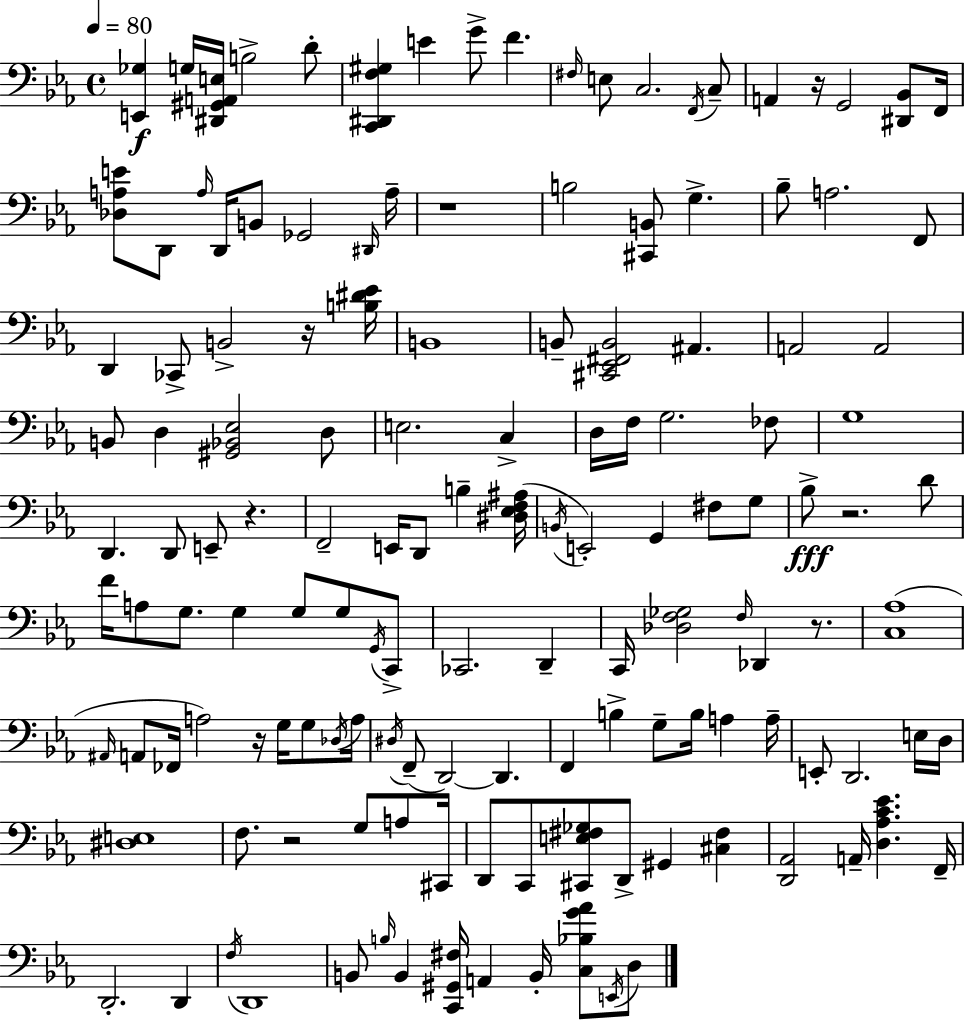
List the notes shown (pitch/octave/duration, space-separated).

[E2,Gb3]/q G3/s [D#2,G#2,A2,E3]/s B3/h D4/e [C2,D#2,F3,G#3]/q E4/q G4/e F4/q. {F#3/s} E3/e C3/h. {F2/s} C3/e A2/q R/s G2/h [D#2,Bb2]/e F2/s [Db3,A3,E4]/e D2/e {A3/s} D2/s B2/e Gb2/h {D#2/s} A3/s R/w B3/h [C#2,B2]/e G3/q. Bb3/e A3/h. F2/e D2/q Cb2/e B2/h R/s [B3,D#4,Eb4]/s B2/w B2/e [C#2,Eb2,F#2,B2]/h A#2/q. A2/h A2/h B2/e D3/q [G#2,Bb2,Eb3]/h D3/e E3/h. C3/q D3/s F3/s G3/h. Fb3/e G3/w D2/q. D2/e E2/e R/q. F2/h E2/s D2/e B3/q [D#3,Eb3,F3,A#3]/s {B2/s} E2/h G2/q F#3/e G3/e Bb3/e R/h. D4/e F4/s A3/e G3/e. G3/q G3/e G3/e {G2/s} C2/e Cb2/h. D2/q C2/s [Db3,F3,Gb3]/h {F3/s} Db2/q R/e. [C3,Ab3]/w {A#2/s} A2/e Fb2/s A3/h R/s G3/s G3/e {Db3/s} A3/s {D#3/s} F2/e D2/h D2/q. F2/q B3/q G3/e B3/s A3/q A3/s E2/e D2/h. E3/s D3/s [D#3,E3]/w F3/e. R/h G3/e A3/e C#2/s D2/e C2/e [C#2,E3,F#3,Gb3]/e D2/e G#2/q [C#3,F#3]/q [D2,Ab2]/h A2/s [D3,Ab3,C4,Eb4]/q. F2/s D2/h. D2/q {F3/s} D2/w B2/e {B3/s} B2/q [C2,G#2,F#3]/s A2/q B2/s [C3,Bb3,G4,Ab4]/e {E2/s} D3/e